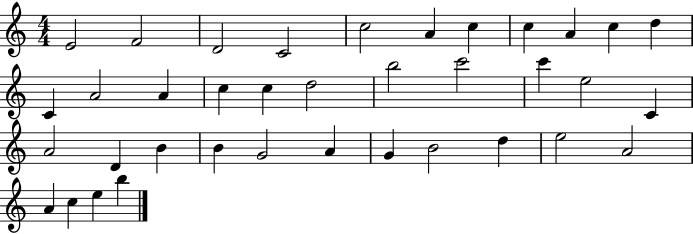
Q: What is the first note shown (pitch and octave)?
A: E4